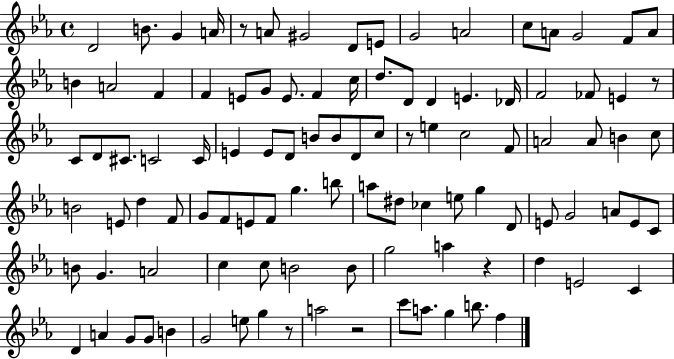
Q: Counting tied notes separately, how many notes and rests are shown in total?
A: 104